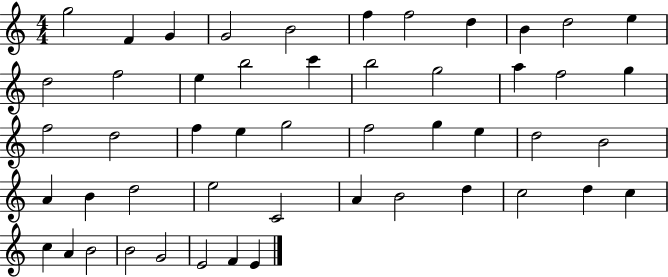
{
  \clef treble
  \numericTimeSignature
  \time 4/4
  \key c \major
  g''2 f'4 g'4 | g'2 b'2 | f''4 f''2 d''4 | b'4 d''2 e''4 | \break d''2 f''2 | e''4 b''2 c'''4 | b''2 g''2 | a''4 f''2 g''4 | \break f''2 d''2 | f''4 e''4 g''2 | f''2 g''4 e''4 | d''2 b'2 | \break a'4 b'4 d''2 | e''2 c'2 | a'4 b'2 d''4 | c''2 d''4 c''4 | \break c''4 a'4 b'2 | b'2 g'2 | e'2 f'4 e'4 | \bar "|."
}